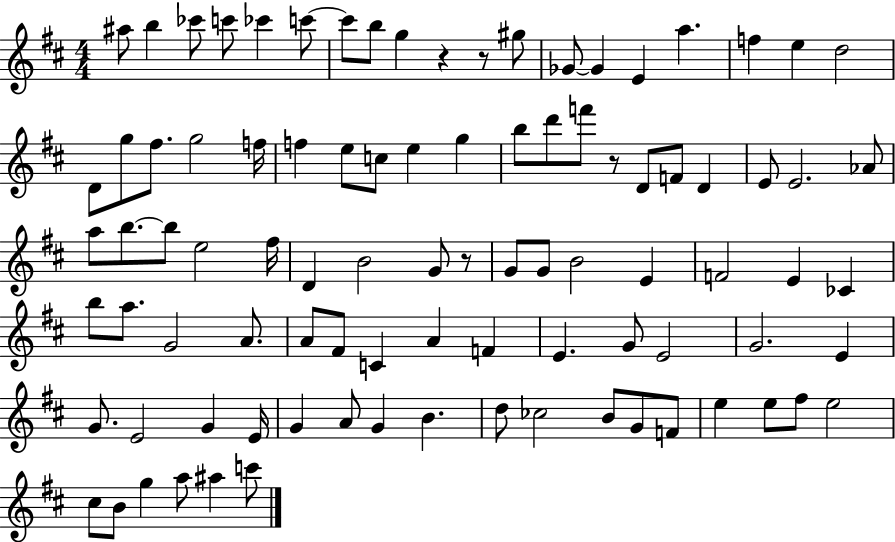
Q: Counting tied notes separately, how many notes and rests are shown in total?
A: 92